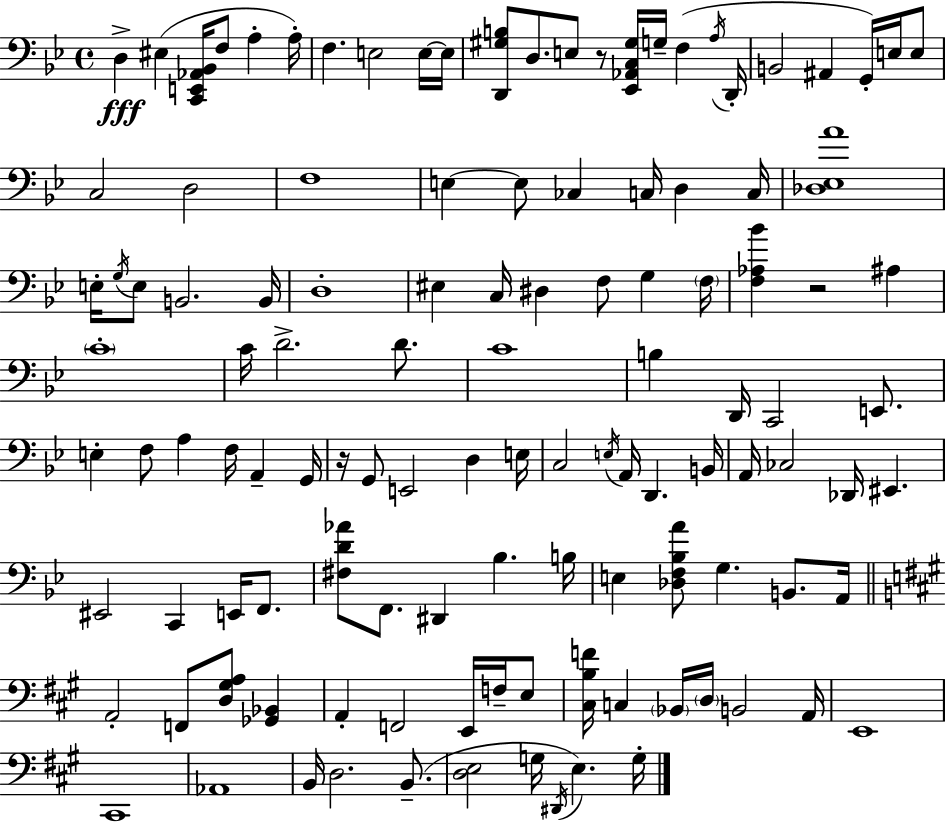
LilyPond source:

{
  \clef bass
  \time 4/4
  \defaultTimeSignature
  \key g \minor
  d4->\fff eis4( <c, e, aes, bes,>16 f8 a4-. a16-.) | f4. e2 e16~ e16 | <d, gis b>8 d8. e8 r8 <ees, aes, c gis>16 g16-- f4( \acciaccatura { a16 } d,16-. | b,2 ais,4 g,16-.) e16 e8 | \break c2 d2 | f1 | e4~ e8 ces4 c16 d4 c16 | <des ees a'>1 | \break e16-. \acciaccatura { g16 } e8 b,2. b,16 | d1-. | eis4 c16 dis4 f8 g4 \parenthesize f16 | <f aes bes'>4 r2 ais4 | \break \parenthesize c'1-. | c'16 d'2.-> d'8. | c'1 | b4 d,16 c,2 e,8. | \break e4-. f8 a4 f16 a,4-- g,16 | r16 g,8 e,2 d4 e16 | c2 \acciaccatura { e16 } a,16 d,4. b,16 | a,16 ces2 des,16 eis,4. | \break eis,2 c,4 e,16 f,8. | <fis d' aes'>8 f,8. dis,4 bes4. b16 | e4 <des f bes a'>8 g4. b,8. a,16 | \bar "||" \break \key a \major a,2-. f,8 <d gis a>8 <ges, bes,>4 | a,4-. f,2 e,16 f16-- e8 | <cis b f'>16 c4 \parenthesize bes,16 \parenthesize d16 b,2 a,16 | e,1 | \break cis,1 | aes,1 | b,16 d2. b,8.--( | <d e>2 g16 \acciaccatura { dis,16 } e4.) g16-. | \break \bar "|."
}